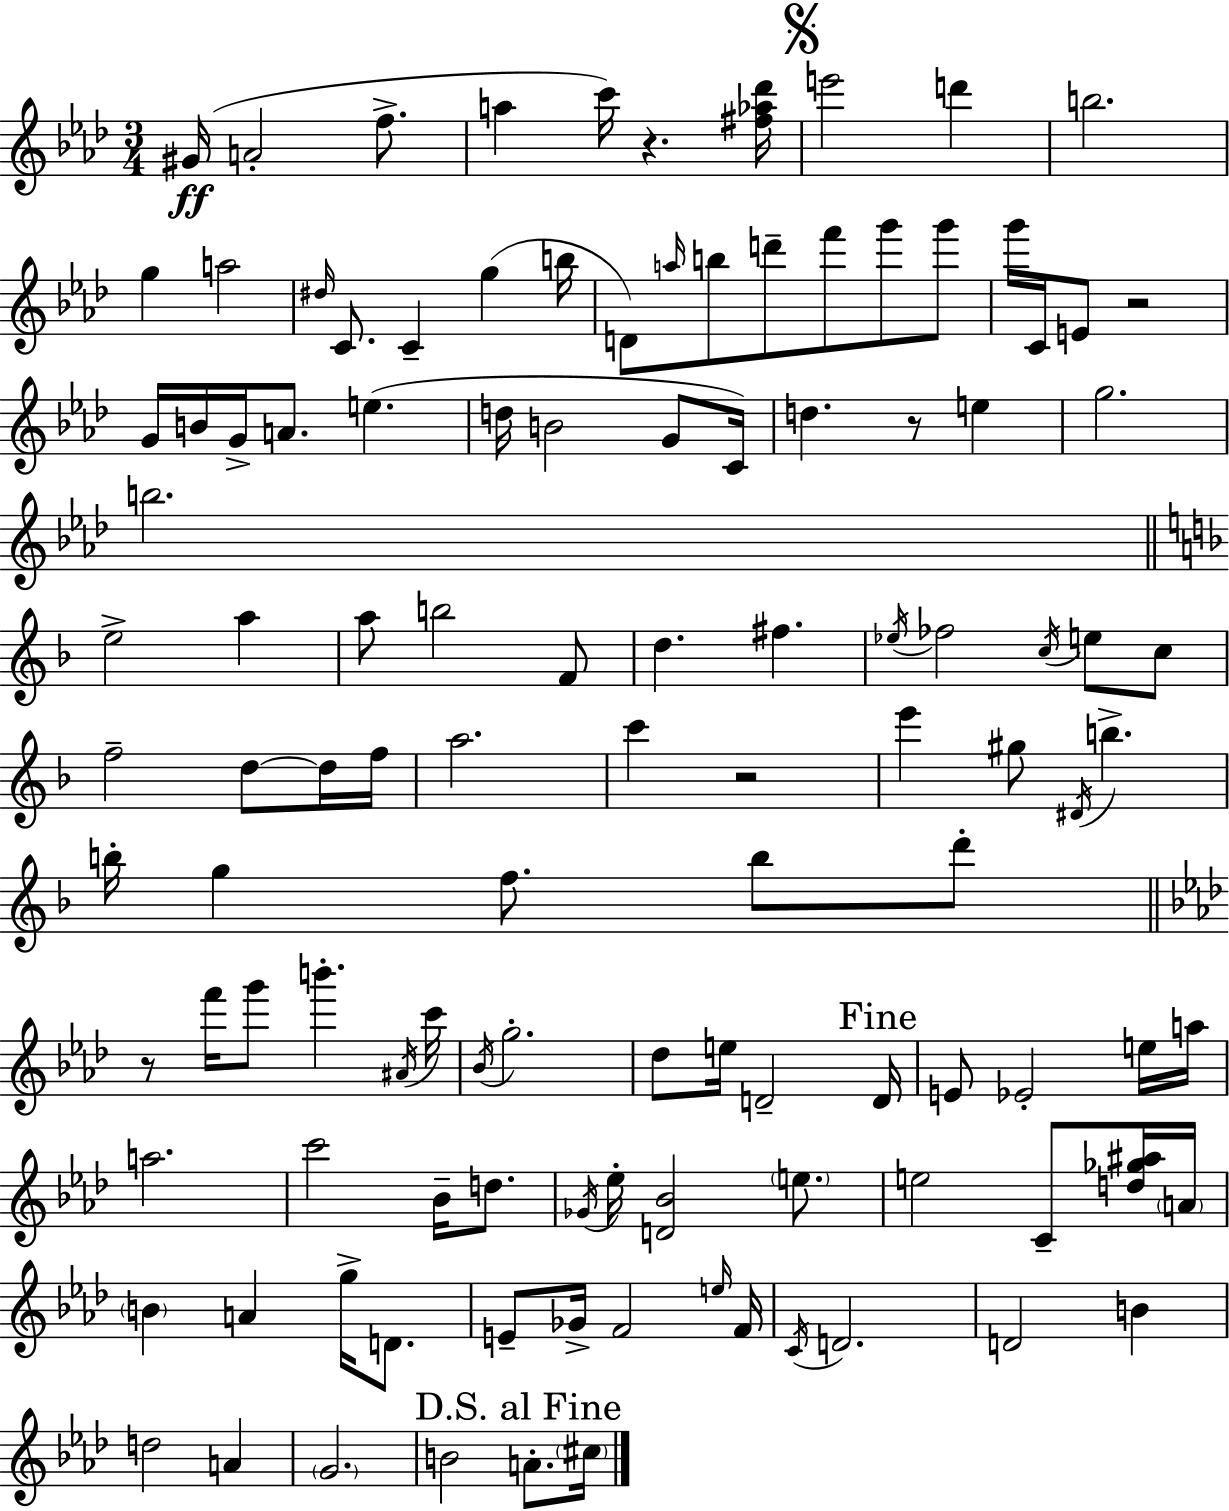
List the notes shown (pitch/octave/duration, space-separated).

G#4/s A4/h F5/e. A5/q C6/s R/q. [F#5,Ab5,Db6]/s E6/h D6/q B5/h. G5/q A5/h {D#5/s} C4/e. C4/q G5/q B5/s D4/e {A5/s} B5/e D6/e F6/e G6/e G6/e G6/s C4/s E4/e R/h G4/s B4/s G4/s A4/e. E5/q. D5/s B4/h G4/e C4/s D5/q. R/e E5/q G5/h. B5/h. E5/h A5/q A5/e B5/h F4/e D5/q. F#5/q. {Eb5/s} Fb5/h {C5/s} E5/e C5/e F5/h D5/e D5/s F5/s A5/h. C6/q R/h E6/q G#5/e {D#4/s} B5/q. B5/s G5/q F5/e. B5/e D6/e R/e F6/s G6/e B6/q. {A#4/s} C6/s {Bb4/s} G5/h. Db5/e E5/s D4/h D4/s E4/e Eb4/h E5/s A5/s A5/h. C6/h Bb4/s D5/e. {Gb4/s} Eb5/s [D4,Bb4]/h E5/e. E5/h C4/e [D5,Gb5,A#5]/s A4/s B4/q A4/q G5/s D4/e. E4/e Gb4/s F4/h {E5/s} F4/s {C4/s} D4/h. D4/h B4/q D5/h A4/q G4/h. B4/h A4/e. C#5/s